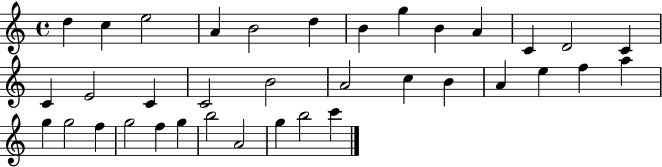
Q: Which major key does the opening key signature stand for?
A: C major